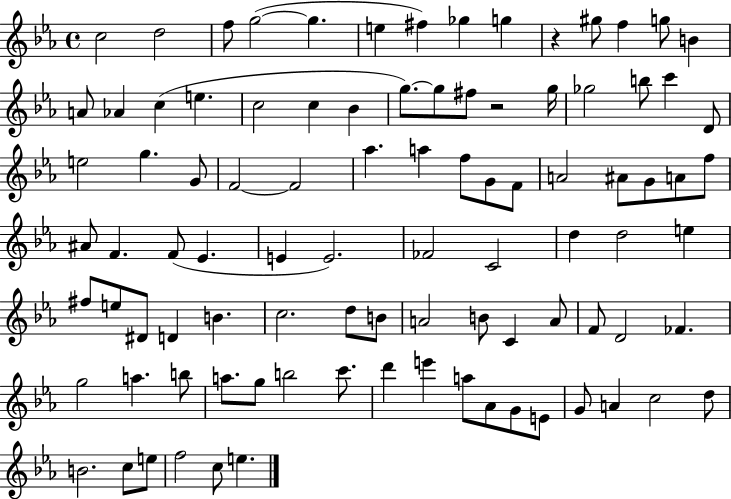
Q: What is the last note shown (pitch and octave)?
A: E5